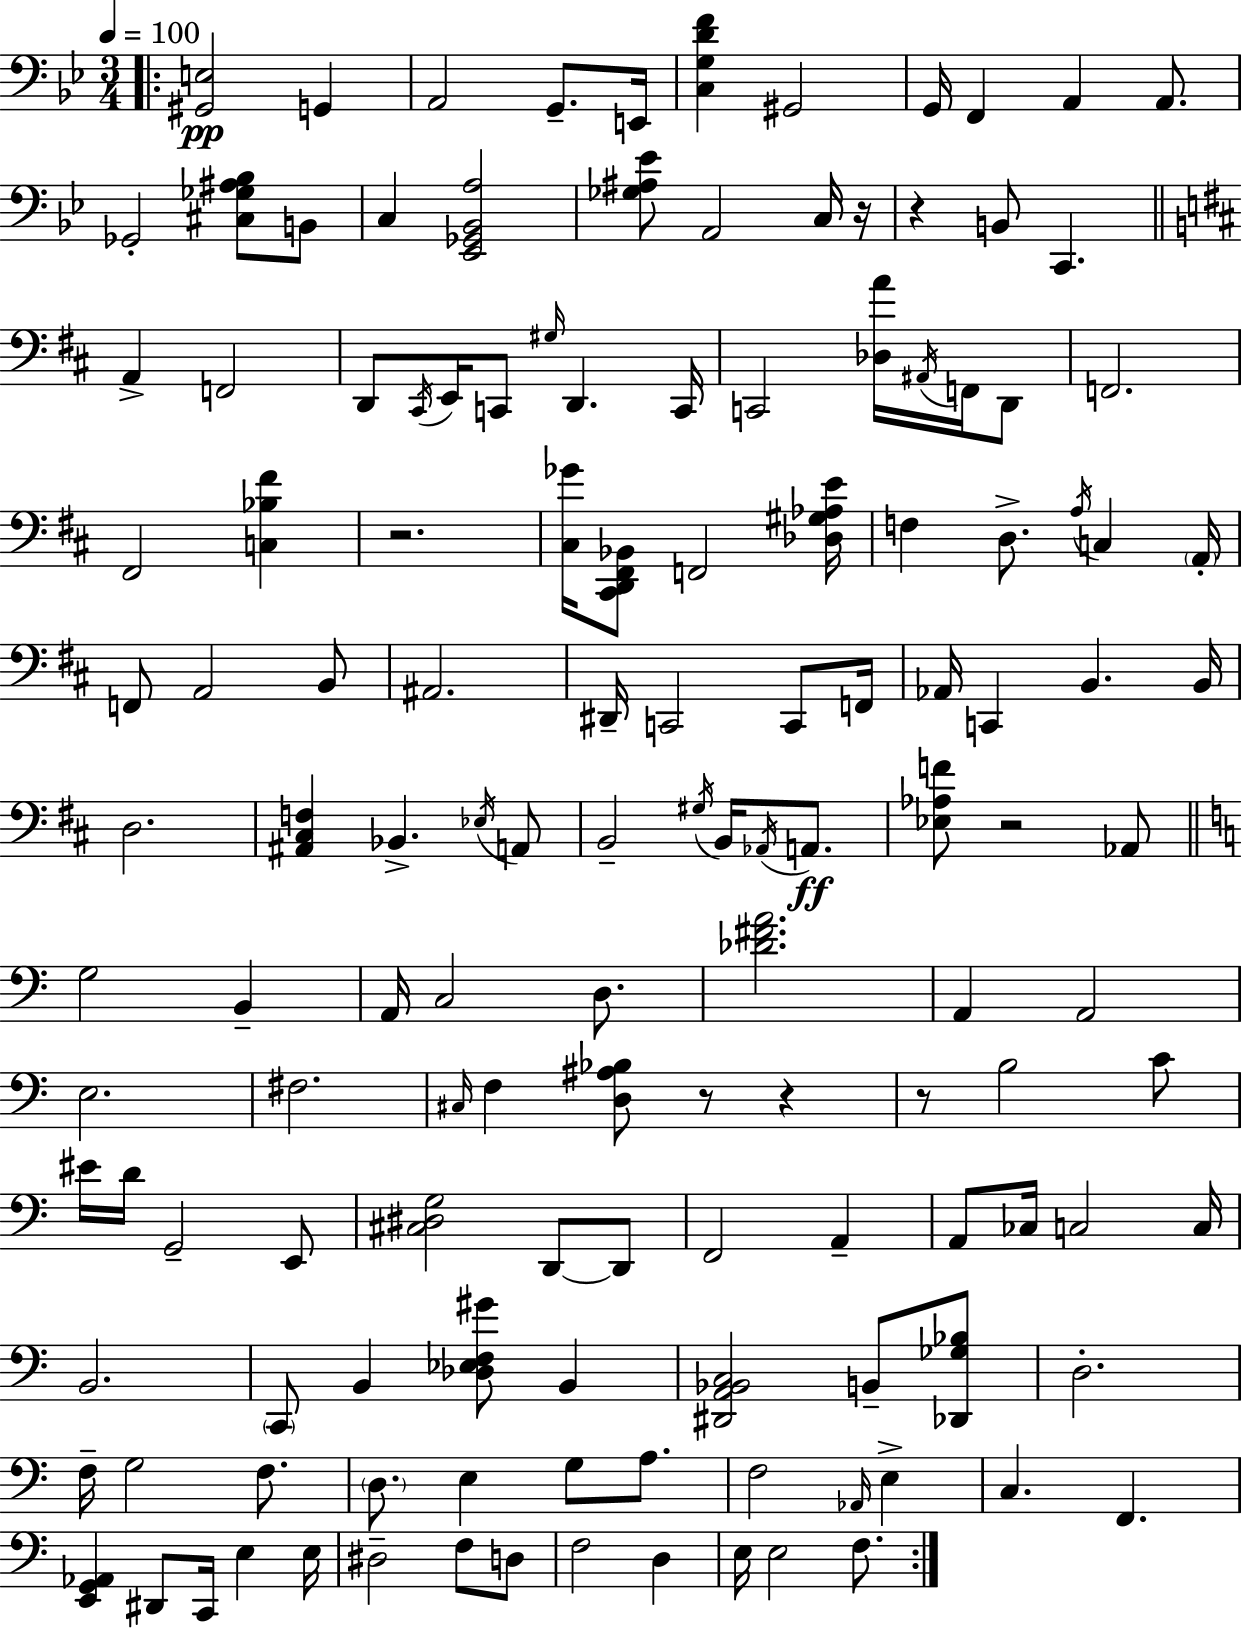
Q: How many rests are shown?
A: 7